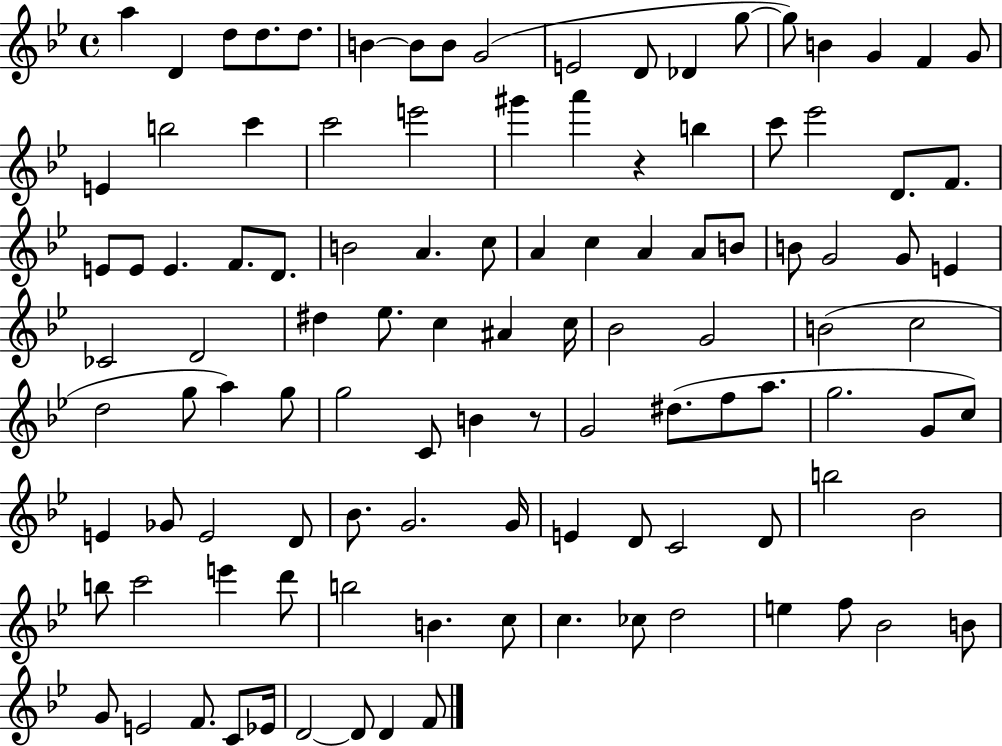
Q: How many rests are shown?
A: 2